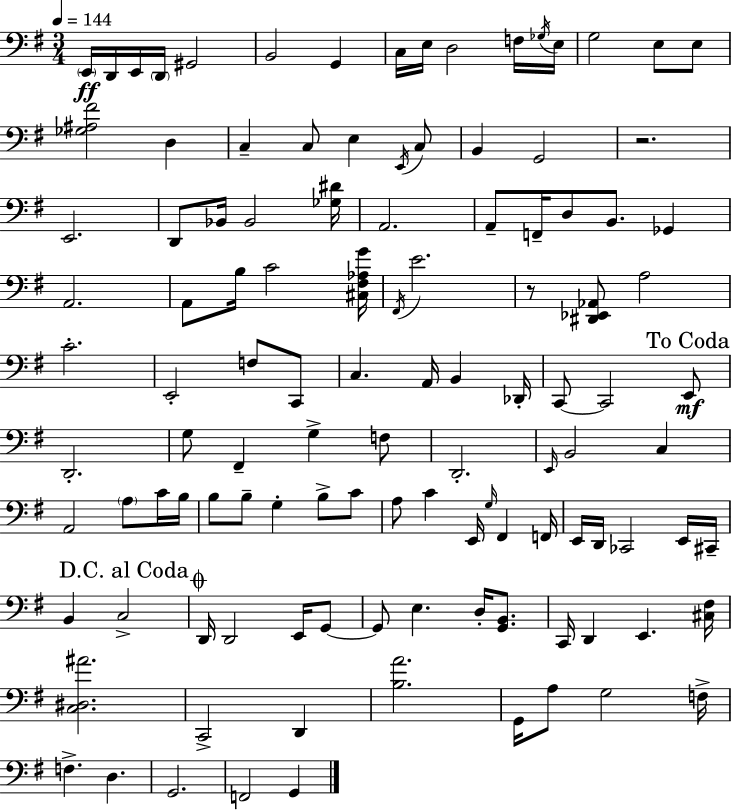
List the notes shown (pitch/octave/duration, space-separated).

E2/s D2/s E2/s D2/s G#2/h B2/h G2/q C3/s E3/s D3/h F3/s {Gb3/s} E3/s G3/h E3/e E3/e [Gb3,A#3,F#4]/h D3/q C3/q C3/e E3/q {E2/s} C3/e B2/q G2/h R/h. E2/h. D2/e Bb2/s Bb2/h [Gb3,D#4]/s A2/h. A2/e F2/s D3/e B2/e. Gb2/q A2/h. A2/e B3/s C4/h [C#3,F#3,Ab3,G4]/s {F#2/s} E4/h. R/e [D#2,Eb2,Ab2]/e A3/h C4/h. E2/h F3/e C2/e C3/q. A2/s B2/q Db2/s C2/e C2/h E2/e D2/h. G3/e F#2/q G3/q F3/e D2/h. {E2/s} B2/h C3/q A2/h A3/e C4/s B3/s B3/e B3/e G3/q B3/e C4/e A3/e C4/q E2/s {G3/s} F#2/q F2/s E2/s D2/s Cb2/h E2/s C#2/s B2/q C3/h D2/s D2/h E2/s G2/e G2/e E3/q. D3/s [G2,B2]/e. C2/s D2/q E2/q. [C#3,F#3]/s [C3,D#3,A#4]/h. C2/h D2/q [B3,A4]/h. G2/s A3/e G3/h F3/s F3/q. D3/q. G2/h. F2/h G2/q